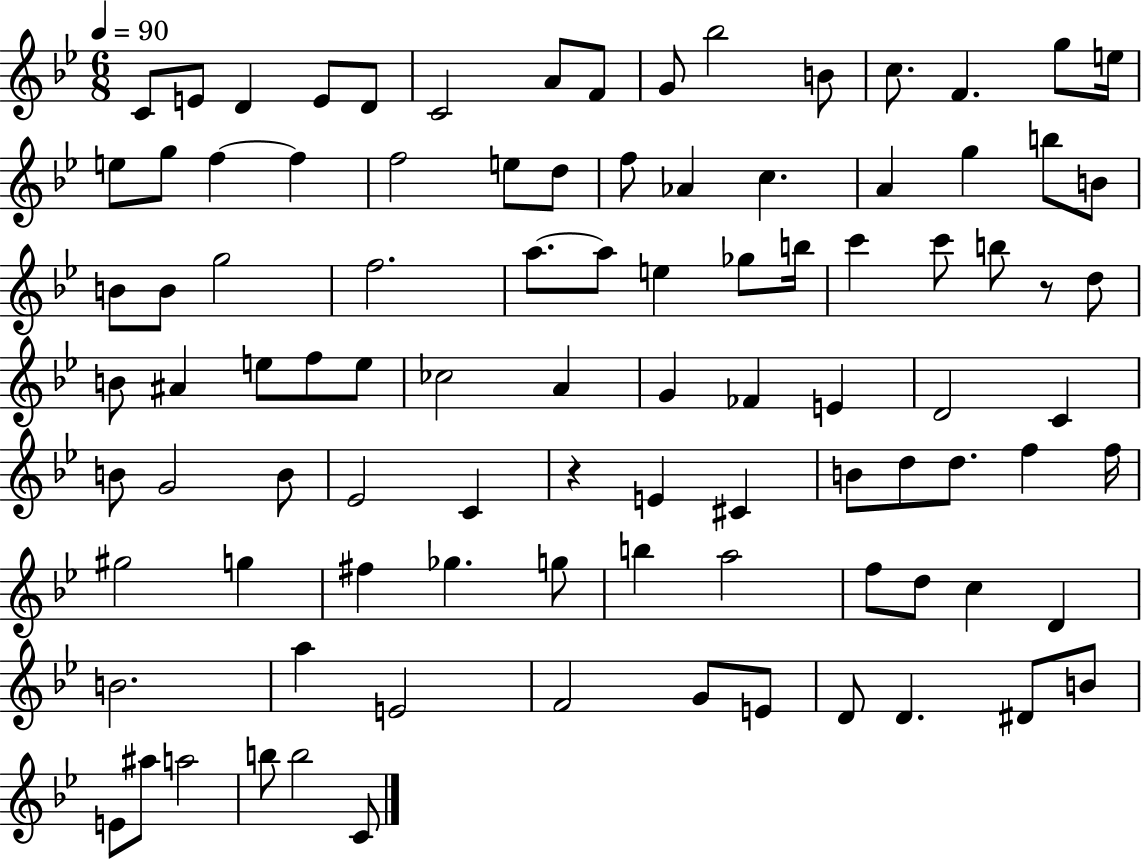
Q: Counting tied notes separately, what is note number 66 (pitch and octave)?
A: F5